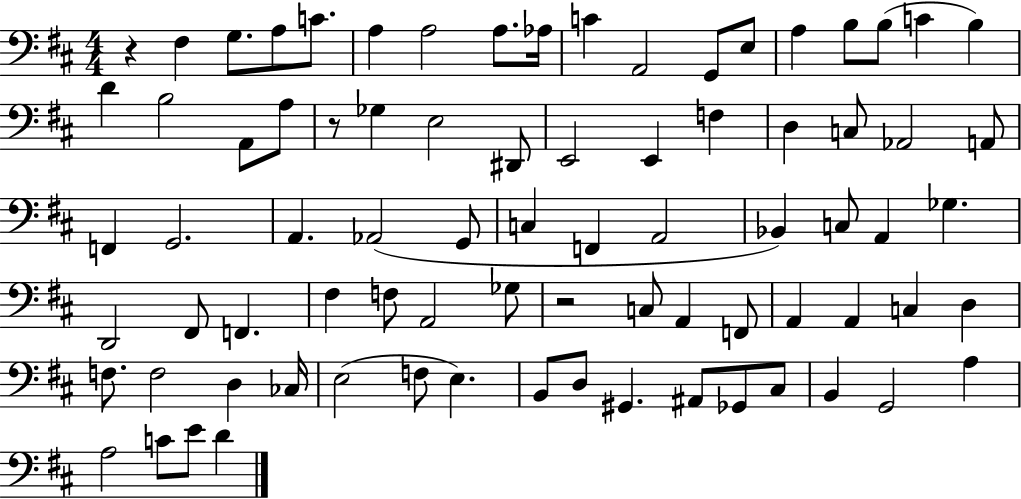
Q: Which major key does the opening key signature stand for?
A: D major